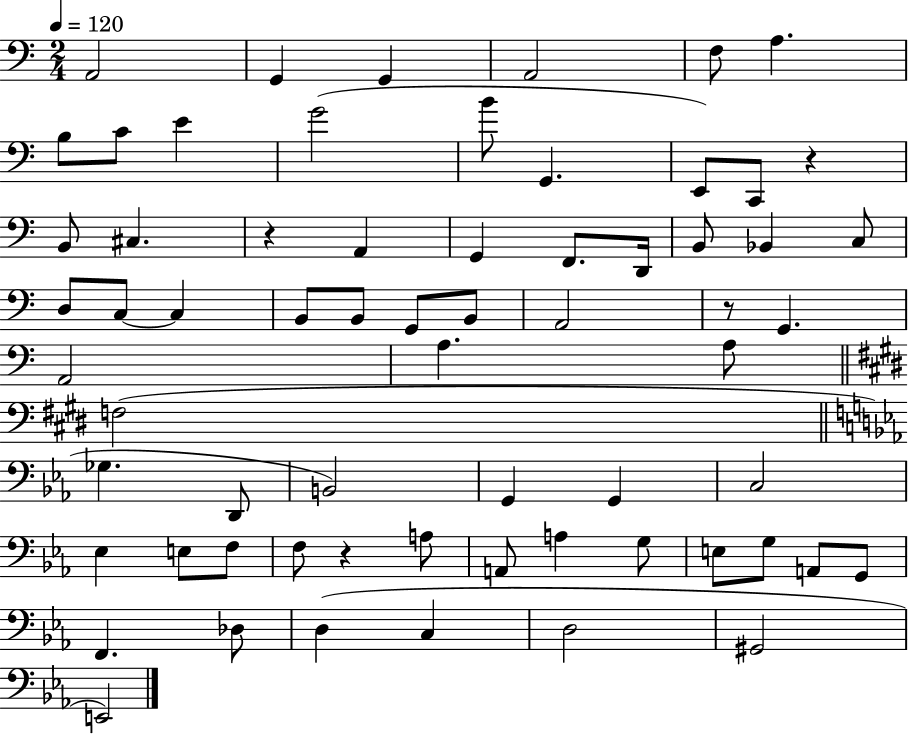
{
  \clef bass
  \numericTimeSignature
  \time 2/4
  \key c \major
  \tempo 4 = 120
  a,2 | g,4 g,4 | a,2 | f8 a4. | \break b8 c'8 e'4 | g'2( | b'8 g,4. | e,8) c,8 r4 | \break b,8 cis4. | r4 a,4 | g,4 f,8. d,16 | b,8 bes,4 c8 | \break d8 c8~ c4 | b,8 b,8 g,8 b,8 | a,2 | r8 g,4. | \break a,2 | a4. a8 | \bar "||" \break \key e \major f2( | \bar "||" \break \key c \minor ges4. d,8 | b,2) | g,4 g,4 | c2 | \break ees4 e8 f8 | f8 r4 a8 | a,8 a4 g8 | e8 g8 a,8 g,8 | \break f,4. des8 | d4( c4 | d2 | gis,2 | \break e,2) | \bar "|."
}